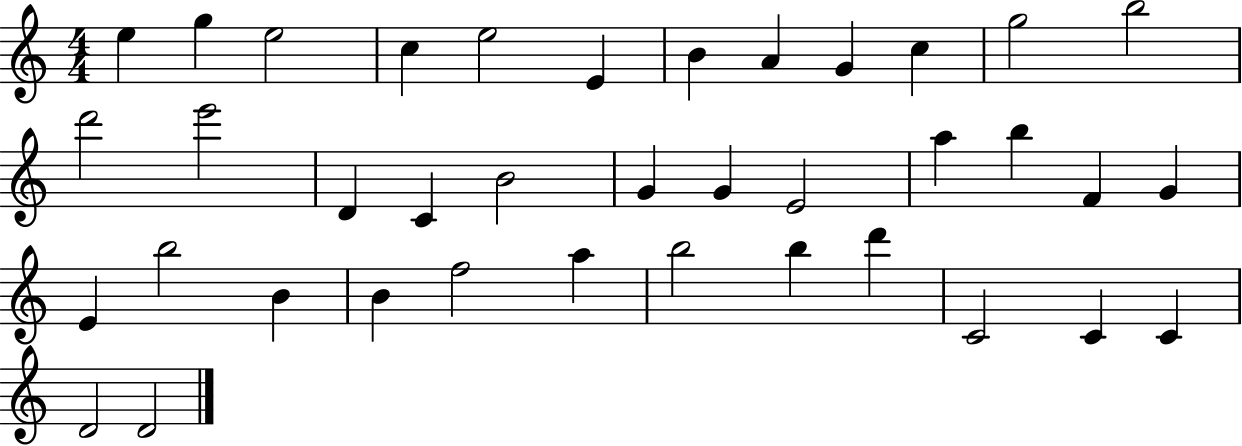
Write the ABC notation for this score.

X:1
T:
M:4/4
L:1/8
K:C
e2 g2 e4 | c2 e4 E2 | B2 A2 G2 c2 | g4 b4 |
d'4 e'4 | D2 C2 B4 | G2 G2 E4 | a2 b2 F2 G2 |
E2 b4 B2 | B2 f4 a2 | b4 b2 d'2 | C4 C2 C2 |
D4 D4 |]